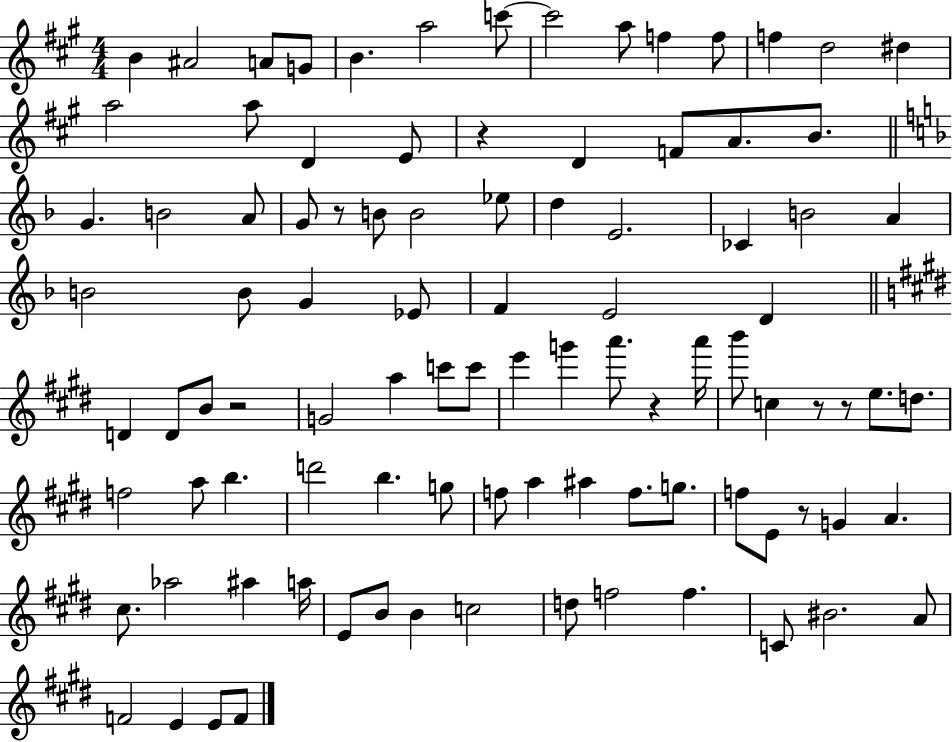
B4/q A#4/h A4/e G4/e B4/q. A5/h C6/e C6/h A5/e F5/q F5/e F5/q D5/h D#5/q A5/h A5/e D4/q E4/e R/q D4/q F4/e A4/e. B4/e. G4/q. B4/h A4/e G4/e R/e B4/e B4/h Eb5/e D5/q E4/h. Cb4/q B4/h A4/q B4/h B4/e G4/q Eb4/e F4/q E4/h D4/q D4/q D4/e B4/e R/h G4/h A5/q C6/e C6/e E6/q G6/q A6/e. R/q A6/s B6/e C5/q R/e R/e E5/e. D5/e. F5/h A5/e B5/q. D6/h B5/q. G5/e F5/e A5/q A#5/q F5/e. G5/e. F5/e E4/e R/e G4/q A4/q. C#5/e. Ab5/h A#5/q A5/s E4/e B4/e B4/q C5/h D5/e F5/h F5/q. C4/e B#4/h. A4/e F4/h E4/q E4/e F4/e